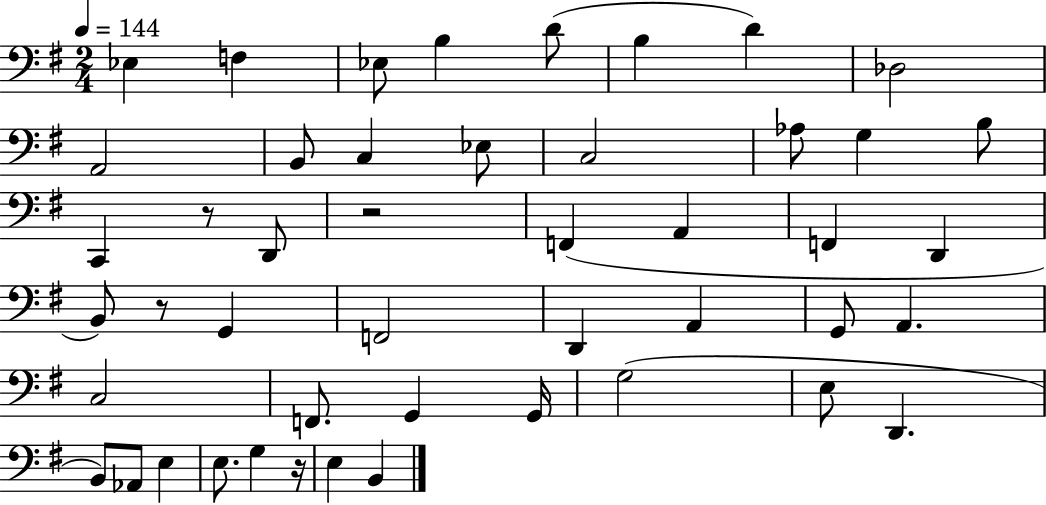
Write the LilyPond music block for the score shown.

{
  \clef bass
  \numericTimeSignature
  \time 2/4
  \key g \major
  \tempo 4 = 144
  ees4 f4 | ees8 b4 d'8( | b4 d'4) | des2 | \break a,2 | b,8 c4 ees8 | c2 | aes8 g4 b8 | \break c,4 r8 d,8 | r2 | f,4( a,4 | f,4 d,4 | \break b,8) r8 g,4 | f,2 | d,4 a,4 | g,8 a,4. | \break c2 | f,8. g,4 g,16 | g2( | e8 d,4. | \break b,8) aes,8 e4 | e8. g4 r16 | e4 b,4 | \bar "|."
}